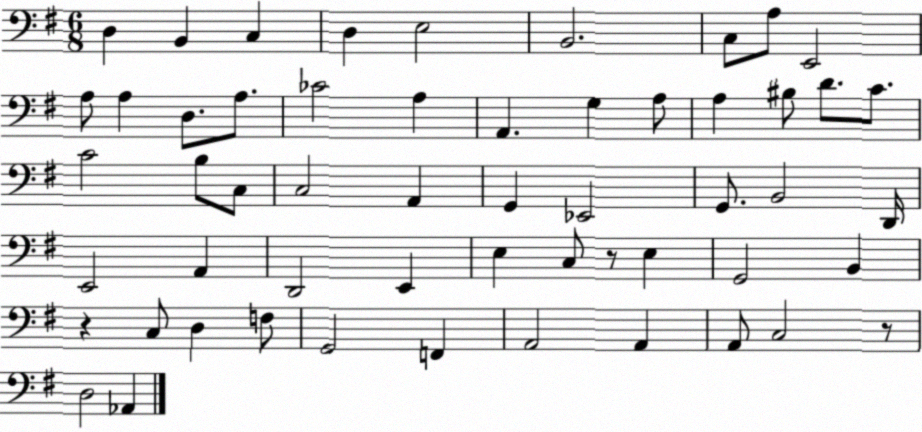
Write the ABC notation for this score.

X:1
T:
M:6/8
L:1/8
K:G clef=bass
D,2 B,,2 C,2 | D,2 E,4 | B,,6 | C, A, E,,4 |
A, A,2 D,3/2 A,3/2 | _C4 A,2 | A,,3 G,2 A, | A,2 ^B, D3/2 C3/2 |
C4 B, C, | C,4 A,,2 | G,,2 _E,,4 | G,,3/2 B,,4 D,,/2 |
E,,4 A,,2 | D,,4 E,,2 | E,2 C, z E,2 | G,,4 B,,2 |
z2 C, D,2 =F, | G,,4 =F,,2 | A,,4 A,,2 | A,, C,4 z |
D,4 _A,,2 |]